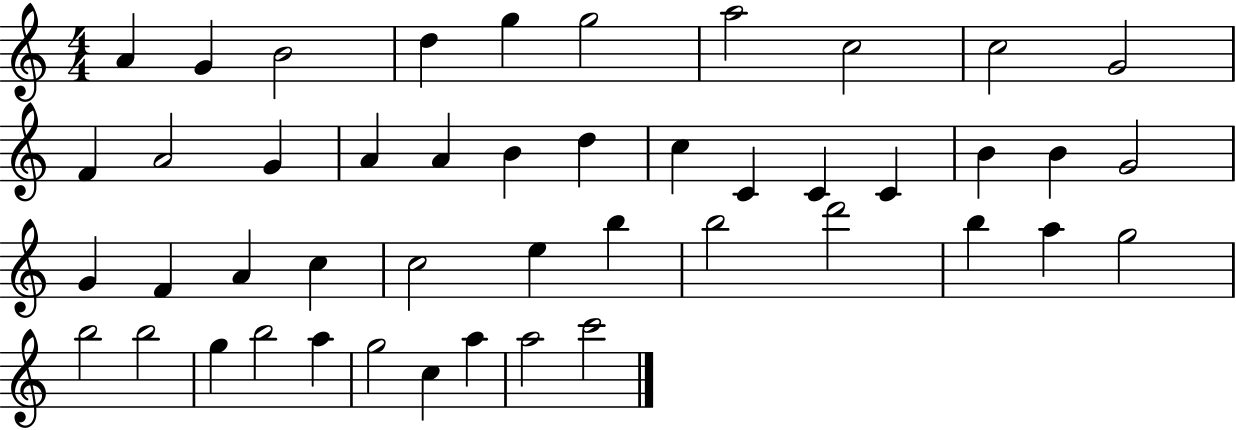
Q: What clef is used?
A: treble